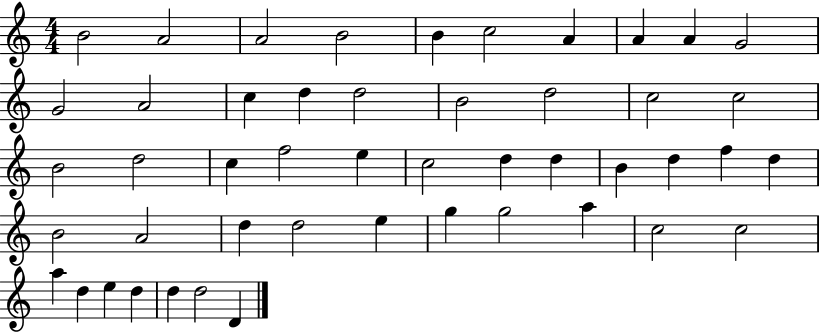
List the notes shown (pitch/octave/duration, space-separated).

B4/h A4/h A4/h B4/h B4/q C5/h A4/q A4/q A4/q G4/h G4/h A4/h C5/q D5/q D5/h B4/h D5/h C5/h C5/h B4/h D5/h C5/q F5/h E5/q C5/h D5/q D5/q B4/q D5/q F5/q D5/q B4/h A4/h D5/q D5/h E5/q G5/q G5/h A5/q C5/h C5/h A5/q D5/q E5/q D5/q D5/q D5/h D4/q